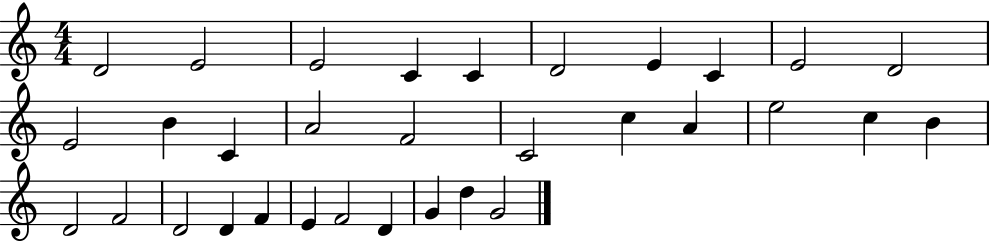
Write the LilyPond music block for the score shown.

{
  \clef treble
  \numericTimeSignature
  \time 4/4
  \key c \major
  d'2 e'2 | e'2 c'4 c'4 | d'2 e'4 c'4 | e'2 d'2 | \break e'2 b'4 c'4 | a'2 f'2 | c'2 c''4 a'4 | e''2 c''4 b'4 | \break d'2 f'2 | d'2 d'4 f'4 | e'4 f'2 d'4 | g'4 d''4 g'2 | \break \bar "|."
}